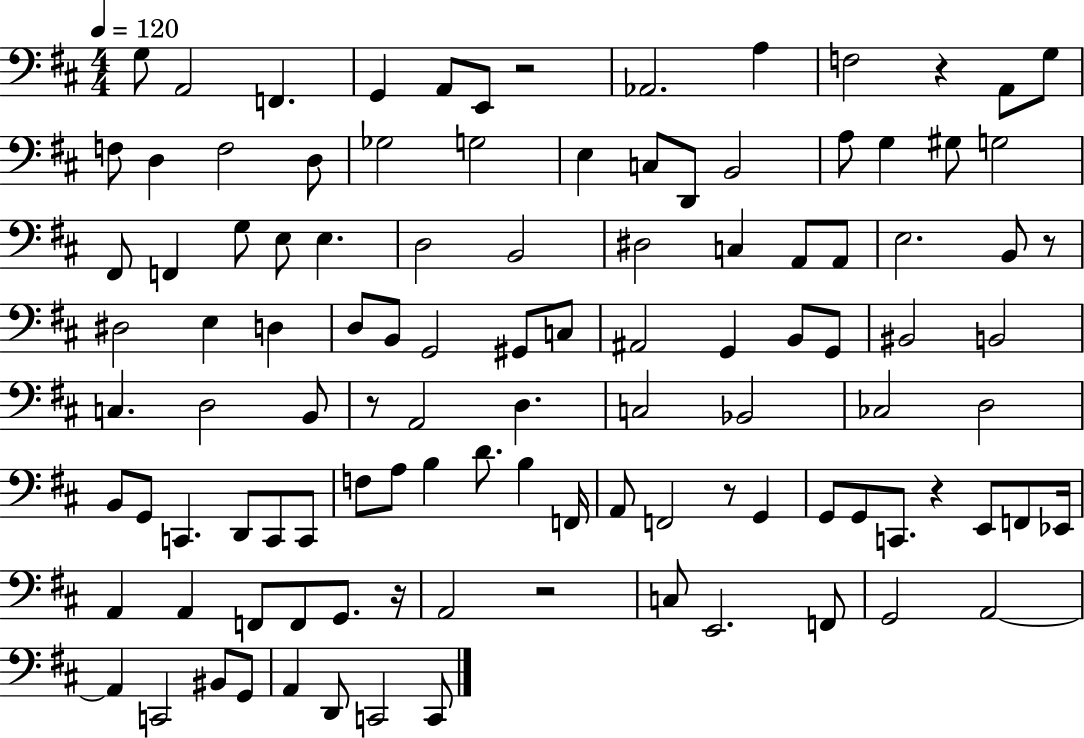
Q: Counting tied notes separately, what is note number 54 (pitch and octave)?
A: D3